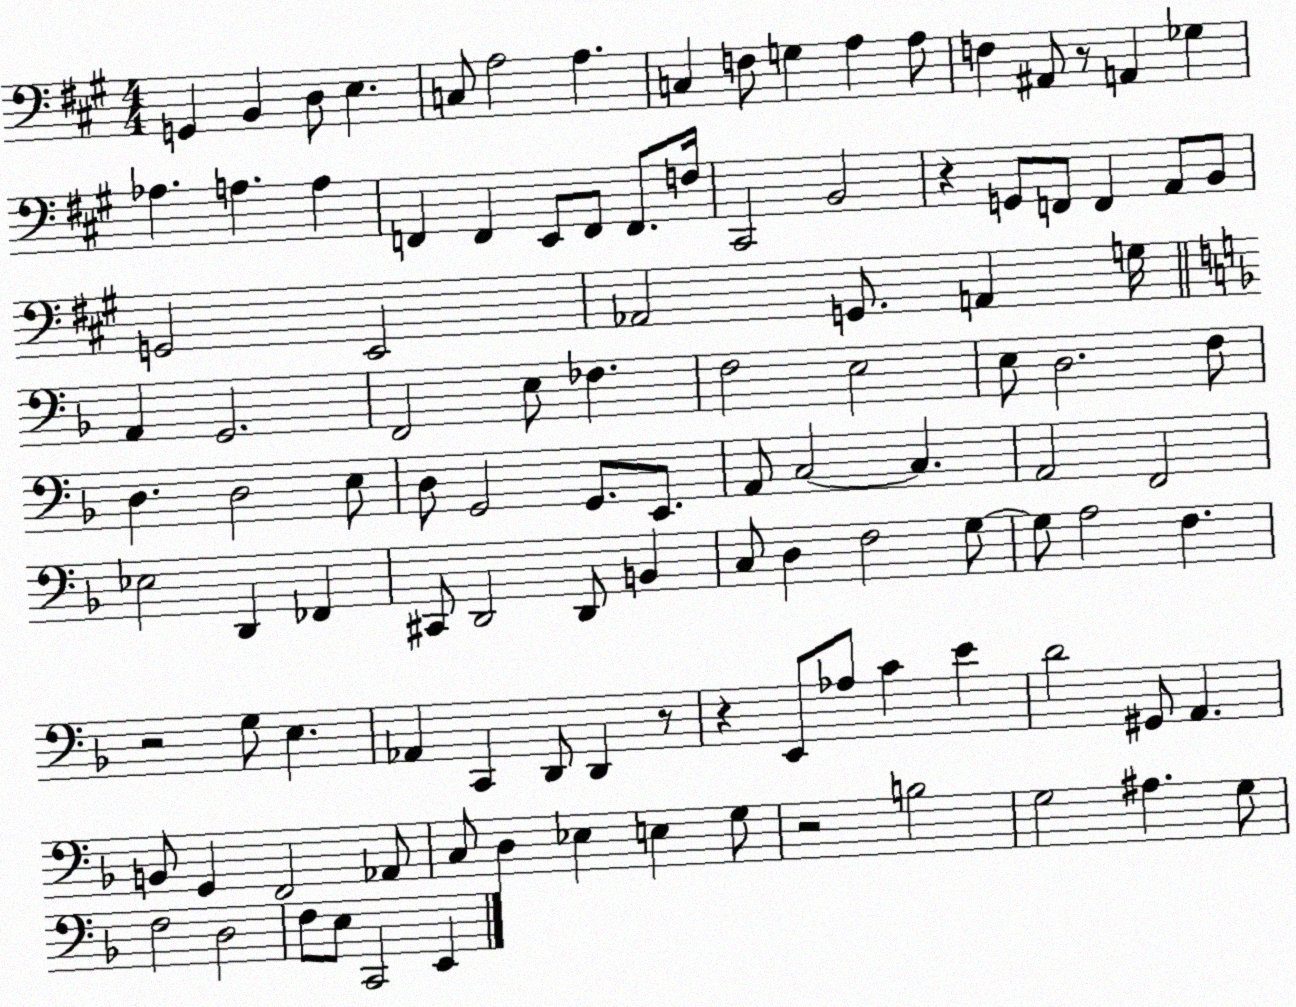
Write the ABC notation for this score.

X:1
T:
M:4/4
L:1/8
K:A clef=bass
=G,,2 B,,2 D, E,3 | =C, A,4 A,3 | =C,2 =F, =G,2 A,2 A, | =F,2 ^A,, z =A,,2 _G,2 |
_A,3 =A,3 =A,2 | =F,,2 =F,,2 E,, =F,, =F,,3/2 =F,/2 | C,,4 B,,4 | z2 =G,, =F,, =F,,2 A,, B,, |
=G,,4 E,,4 | _A,,4 =G,,3/2 =A,,2 =G,/2 ||
K:F clef=bass
A,,2 G,,6 | F,,4 E, _F,3 | F,4 E,4 | E, D,6 F, |
D,3 D,4 E, | D, G,,4 G,,3/2 E,,3/2 | A,, C,4- C,3 | A,,4 F,,4 |
_E,4 D,,2 _F,,2 | ^C,, D,,4 D,, =B,,2 | C, D,2 F,4 G,- | G, A,4 F,3 |
z4 G, E,3 | _A,,2 C,,2 D,, D,,2 z | z2 E,, _A, C2 E2 | D4 ^G,, A,,3 |
=B,, G,,2 F,,4 _A,, | C, D,2 _E,2 =E,2 G, | z4 =B,4 | G,4 ^A,3 G, |
F,4 D,4 | F, E, C,,4 E,,2 |]